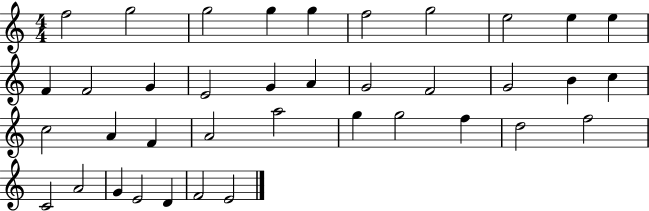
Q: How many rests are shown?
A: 0